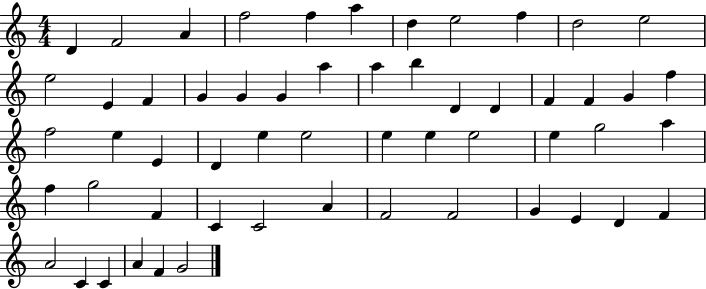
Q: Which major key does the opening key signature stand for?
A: C major